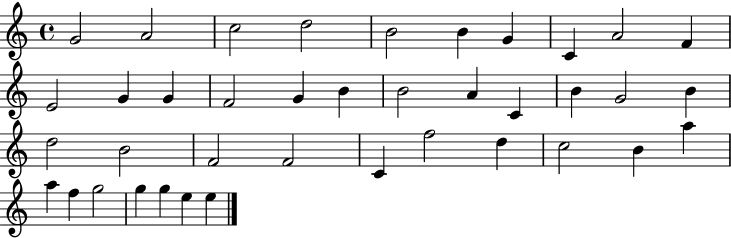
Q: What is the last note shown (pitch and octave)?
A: E5